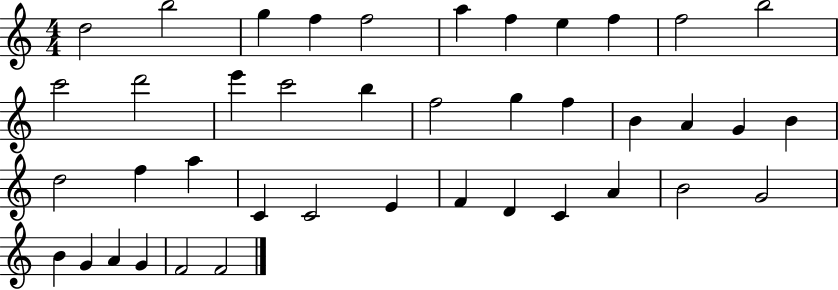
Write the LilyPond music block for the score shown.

{
  \clef treble
  \numericTimeSignature
  \time 4/4
  \key c \major
  d''2 b''2 | g''4 f''4 f''2 | a''4 f''4 e''4 f''4 | f''2 b''2 | \break c'''2 d'''2 | e'''4 c'''2 b''4 | f''2 g''4 f''4 | b'4 a'4 g'4 b'4 | \break d''2 f''4 a''4 | c'4 c'2 e'4 | f'4 d'4 c'4 a'4 | b'2 g'2 | \break b'4 g'4 a'4 g'4 | f'2 f'2 | \bar "|."
}